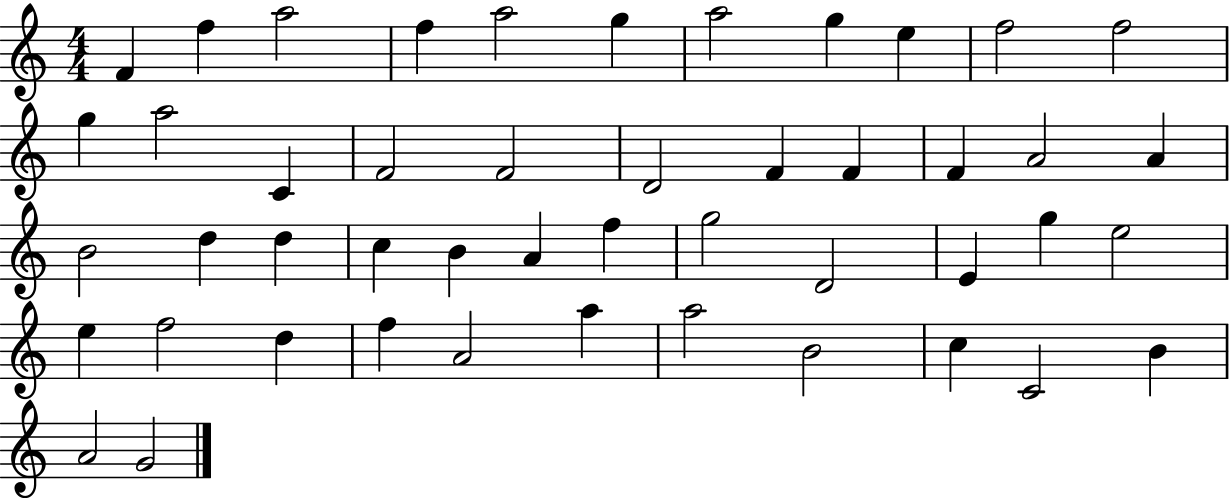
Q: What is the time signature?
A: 4/4